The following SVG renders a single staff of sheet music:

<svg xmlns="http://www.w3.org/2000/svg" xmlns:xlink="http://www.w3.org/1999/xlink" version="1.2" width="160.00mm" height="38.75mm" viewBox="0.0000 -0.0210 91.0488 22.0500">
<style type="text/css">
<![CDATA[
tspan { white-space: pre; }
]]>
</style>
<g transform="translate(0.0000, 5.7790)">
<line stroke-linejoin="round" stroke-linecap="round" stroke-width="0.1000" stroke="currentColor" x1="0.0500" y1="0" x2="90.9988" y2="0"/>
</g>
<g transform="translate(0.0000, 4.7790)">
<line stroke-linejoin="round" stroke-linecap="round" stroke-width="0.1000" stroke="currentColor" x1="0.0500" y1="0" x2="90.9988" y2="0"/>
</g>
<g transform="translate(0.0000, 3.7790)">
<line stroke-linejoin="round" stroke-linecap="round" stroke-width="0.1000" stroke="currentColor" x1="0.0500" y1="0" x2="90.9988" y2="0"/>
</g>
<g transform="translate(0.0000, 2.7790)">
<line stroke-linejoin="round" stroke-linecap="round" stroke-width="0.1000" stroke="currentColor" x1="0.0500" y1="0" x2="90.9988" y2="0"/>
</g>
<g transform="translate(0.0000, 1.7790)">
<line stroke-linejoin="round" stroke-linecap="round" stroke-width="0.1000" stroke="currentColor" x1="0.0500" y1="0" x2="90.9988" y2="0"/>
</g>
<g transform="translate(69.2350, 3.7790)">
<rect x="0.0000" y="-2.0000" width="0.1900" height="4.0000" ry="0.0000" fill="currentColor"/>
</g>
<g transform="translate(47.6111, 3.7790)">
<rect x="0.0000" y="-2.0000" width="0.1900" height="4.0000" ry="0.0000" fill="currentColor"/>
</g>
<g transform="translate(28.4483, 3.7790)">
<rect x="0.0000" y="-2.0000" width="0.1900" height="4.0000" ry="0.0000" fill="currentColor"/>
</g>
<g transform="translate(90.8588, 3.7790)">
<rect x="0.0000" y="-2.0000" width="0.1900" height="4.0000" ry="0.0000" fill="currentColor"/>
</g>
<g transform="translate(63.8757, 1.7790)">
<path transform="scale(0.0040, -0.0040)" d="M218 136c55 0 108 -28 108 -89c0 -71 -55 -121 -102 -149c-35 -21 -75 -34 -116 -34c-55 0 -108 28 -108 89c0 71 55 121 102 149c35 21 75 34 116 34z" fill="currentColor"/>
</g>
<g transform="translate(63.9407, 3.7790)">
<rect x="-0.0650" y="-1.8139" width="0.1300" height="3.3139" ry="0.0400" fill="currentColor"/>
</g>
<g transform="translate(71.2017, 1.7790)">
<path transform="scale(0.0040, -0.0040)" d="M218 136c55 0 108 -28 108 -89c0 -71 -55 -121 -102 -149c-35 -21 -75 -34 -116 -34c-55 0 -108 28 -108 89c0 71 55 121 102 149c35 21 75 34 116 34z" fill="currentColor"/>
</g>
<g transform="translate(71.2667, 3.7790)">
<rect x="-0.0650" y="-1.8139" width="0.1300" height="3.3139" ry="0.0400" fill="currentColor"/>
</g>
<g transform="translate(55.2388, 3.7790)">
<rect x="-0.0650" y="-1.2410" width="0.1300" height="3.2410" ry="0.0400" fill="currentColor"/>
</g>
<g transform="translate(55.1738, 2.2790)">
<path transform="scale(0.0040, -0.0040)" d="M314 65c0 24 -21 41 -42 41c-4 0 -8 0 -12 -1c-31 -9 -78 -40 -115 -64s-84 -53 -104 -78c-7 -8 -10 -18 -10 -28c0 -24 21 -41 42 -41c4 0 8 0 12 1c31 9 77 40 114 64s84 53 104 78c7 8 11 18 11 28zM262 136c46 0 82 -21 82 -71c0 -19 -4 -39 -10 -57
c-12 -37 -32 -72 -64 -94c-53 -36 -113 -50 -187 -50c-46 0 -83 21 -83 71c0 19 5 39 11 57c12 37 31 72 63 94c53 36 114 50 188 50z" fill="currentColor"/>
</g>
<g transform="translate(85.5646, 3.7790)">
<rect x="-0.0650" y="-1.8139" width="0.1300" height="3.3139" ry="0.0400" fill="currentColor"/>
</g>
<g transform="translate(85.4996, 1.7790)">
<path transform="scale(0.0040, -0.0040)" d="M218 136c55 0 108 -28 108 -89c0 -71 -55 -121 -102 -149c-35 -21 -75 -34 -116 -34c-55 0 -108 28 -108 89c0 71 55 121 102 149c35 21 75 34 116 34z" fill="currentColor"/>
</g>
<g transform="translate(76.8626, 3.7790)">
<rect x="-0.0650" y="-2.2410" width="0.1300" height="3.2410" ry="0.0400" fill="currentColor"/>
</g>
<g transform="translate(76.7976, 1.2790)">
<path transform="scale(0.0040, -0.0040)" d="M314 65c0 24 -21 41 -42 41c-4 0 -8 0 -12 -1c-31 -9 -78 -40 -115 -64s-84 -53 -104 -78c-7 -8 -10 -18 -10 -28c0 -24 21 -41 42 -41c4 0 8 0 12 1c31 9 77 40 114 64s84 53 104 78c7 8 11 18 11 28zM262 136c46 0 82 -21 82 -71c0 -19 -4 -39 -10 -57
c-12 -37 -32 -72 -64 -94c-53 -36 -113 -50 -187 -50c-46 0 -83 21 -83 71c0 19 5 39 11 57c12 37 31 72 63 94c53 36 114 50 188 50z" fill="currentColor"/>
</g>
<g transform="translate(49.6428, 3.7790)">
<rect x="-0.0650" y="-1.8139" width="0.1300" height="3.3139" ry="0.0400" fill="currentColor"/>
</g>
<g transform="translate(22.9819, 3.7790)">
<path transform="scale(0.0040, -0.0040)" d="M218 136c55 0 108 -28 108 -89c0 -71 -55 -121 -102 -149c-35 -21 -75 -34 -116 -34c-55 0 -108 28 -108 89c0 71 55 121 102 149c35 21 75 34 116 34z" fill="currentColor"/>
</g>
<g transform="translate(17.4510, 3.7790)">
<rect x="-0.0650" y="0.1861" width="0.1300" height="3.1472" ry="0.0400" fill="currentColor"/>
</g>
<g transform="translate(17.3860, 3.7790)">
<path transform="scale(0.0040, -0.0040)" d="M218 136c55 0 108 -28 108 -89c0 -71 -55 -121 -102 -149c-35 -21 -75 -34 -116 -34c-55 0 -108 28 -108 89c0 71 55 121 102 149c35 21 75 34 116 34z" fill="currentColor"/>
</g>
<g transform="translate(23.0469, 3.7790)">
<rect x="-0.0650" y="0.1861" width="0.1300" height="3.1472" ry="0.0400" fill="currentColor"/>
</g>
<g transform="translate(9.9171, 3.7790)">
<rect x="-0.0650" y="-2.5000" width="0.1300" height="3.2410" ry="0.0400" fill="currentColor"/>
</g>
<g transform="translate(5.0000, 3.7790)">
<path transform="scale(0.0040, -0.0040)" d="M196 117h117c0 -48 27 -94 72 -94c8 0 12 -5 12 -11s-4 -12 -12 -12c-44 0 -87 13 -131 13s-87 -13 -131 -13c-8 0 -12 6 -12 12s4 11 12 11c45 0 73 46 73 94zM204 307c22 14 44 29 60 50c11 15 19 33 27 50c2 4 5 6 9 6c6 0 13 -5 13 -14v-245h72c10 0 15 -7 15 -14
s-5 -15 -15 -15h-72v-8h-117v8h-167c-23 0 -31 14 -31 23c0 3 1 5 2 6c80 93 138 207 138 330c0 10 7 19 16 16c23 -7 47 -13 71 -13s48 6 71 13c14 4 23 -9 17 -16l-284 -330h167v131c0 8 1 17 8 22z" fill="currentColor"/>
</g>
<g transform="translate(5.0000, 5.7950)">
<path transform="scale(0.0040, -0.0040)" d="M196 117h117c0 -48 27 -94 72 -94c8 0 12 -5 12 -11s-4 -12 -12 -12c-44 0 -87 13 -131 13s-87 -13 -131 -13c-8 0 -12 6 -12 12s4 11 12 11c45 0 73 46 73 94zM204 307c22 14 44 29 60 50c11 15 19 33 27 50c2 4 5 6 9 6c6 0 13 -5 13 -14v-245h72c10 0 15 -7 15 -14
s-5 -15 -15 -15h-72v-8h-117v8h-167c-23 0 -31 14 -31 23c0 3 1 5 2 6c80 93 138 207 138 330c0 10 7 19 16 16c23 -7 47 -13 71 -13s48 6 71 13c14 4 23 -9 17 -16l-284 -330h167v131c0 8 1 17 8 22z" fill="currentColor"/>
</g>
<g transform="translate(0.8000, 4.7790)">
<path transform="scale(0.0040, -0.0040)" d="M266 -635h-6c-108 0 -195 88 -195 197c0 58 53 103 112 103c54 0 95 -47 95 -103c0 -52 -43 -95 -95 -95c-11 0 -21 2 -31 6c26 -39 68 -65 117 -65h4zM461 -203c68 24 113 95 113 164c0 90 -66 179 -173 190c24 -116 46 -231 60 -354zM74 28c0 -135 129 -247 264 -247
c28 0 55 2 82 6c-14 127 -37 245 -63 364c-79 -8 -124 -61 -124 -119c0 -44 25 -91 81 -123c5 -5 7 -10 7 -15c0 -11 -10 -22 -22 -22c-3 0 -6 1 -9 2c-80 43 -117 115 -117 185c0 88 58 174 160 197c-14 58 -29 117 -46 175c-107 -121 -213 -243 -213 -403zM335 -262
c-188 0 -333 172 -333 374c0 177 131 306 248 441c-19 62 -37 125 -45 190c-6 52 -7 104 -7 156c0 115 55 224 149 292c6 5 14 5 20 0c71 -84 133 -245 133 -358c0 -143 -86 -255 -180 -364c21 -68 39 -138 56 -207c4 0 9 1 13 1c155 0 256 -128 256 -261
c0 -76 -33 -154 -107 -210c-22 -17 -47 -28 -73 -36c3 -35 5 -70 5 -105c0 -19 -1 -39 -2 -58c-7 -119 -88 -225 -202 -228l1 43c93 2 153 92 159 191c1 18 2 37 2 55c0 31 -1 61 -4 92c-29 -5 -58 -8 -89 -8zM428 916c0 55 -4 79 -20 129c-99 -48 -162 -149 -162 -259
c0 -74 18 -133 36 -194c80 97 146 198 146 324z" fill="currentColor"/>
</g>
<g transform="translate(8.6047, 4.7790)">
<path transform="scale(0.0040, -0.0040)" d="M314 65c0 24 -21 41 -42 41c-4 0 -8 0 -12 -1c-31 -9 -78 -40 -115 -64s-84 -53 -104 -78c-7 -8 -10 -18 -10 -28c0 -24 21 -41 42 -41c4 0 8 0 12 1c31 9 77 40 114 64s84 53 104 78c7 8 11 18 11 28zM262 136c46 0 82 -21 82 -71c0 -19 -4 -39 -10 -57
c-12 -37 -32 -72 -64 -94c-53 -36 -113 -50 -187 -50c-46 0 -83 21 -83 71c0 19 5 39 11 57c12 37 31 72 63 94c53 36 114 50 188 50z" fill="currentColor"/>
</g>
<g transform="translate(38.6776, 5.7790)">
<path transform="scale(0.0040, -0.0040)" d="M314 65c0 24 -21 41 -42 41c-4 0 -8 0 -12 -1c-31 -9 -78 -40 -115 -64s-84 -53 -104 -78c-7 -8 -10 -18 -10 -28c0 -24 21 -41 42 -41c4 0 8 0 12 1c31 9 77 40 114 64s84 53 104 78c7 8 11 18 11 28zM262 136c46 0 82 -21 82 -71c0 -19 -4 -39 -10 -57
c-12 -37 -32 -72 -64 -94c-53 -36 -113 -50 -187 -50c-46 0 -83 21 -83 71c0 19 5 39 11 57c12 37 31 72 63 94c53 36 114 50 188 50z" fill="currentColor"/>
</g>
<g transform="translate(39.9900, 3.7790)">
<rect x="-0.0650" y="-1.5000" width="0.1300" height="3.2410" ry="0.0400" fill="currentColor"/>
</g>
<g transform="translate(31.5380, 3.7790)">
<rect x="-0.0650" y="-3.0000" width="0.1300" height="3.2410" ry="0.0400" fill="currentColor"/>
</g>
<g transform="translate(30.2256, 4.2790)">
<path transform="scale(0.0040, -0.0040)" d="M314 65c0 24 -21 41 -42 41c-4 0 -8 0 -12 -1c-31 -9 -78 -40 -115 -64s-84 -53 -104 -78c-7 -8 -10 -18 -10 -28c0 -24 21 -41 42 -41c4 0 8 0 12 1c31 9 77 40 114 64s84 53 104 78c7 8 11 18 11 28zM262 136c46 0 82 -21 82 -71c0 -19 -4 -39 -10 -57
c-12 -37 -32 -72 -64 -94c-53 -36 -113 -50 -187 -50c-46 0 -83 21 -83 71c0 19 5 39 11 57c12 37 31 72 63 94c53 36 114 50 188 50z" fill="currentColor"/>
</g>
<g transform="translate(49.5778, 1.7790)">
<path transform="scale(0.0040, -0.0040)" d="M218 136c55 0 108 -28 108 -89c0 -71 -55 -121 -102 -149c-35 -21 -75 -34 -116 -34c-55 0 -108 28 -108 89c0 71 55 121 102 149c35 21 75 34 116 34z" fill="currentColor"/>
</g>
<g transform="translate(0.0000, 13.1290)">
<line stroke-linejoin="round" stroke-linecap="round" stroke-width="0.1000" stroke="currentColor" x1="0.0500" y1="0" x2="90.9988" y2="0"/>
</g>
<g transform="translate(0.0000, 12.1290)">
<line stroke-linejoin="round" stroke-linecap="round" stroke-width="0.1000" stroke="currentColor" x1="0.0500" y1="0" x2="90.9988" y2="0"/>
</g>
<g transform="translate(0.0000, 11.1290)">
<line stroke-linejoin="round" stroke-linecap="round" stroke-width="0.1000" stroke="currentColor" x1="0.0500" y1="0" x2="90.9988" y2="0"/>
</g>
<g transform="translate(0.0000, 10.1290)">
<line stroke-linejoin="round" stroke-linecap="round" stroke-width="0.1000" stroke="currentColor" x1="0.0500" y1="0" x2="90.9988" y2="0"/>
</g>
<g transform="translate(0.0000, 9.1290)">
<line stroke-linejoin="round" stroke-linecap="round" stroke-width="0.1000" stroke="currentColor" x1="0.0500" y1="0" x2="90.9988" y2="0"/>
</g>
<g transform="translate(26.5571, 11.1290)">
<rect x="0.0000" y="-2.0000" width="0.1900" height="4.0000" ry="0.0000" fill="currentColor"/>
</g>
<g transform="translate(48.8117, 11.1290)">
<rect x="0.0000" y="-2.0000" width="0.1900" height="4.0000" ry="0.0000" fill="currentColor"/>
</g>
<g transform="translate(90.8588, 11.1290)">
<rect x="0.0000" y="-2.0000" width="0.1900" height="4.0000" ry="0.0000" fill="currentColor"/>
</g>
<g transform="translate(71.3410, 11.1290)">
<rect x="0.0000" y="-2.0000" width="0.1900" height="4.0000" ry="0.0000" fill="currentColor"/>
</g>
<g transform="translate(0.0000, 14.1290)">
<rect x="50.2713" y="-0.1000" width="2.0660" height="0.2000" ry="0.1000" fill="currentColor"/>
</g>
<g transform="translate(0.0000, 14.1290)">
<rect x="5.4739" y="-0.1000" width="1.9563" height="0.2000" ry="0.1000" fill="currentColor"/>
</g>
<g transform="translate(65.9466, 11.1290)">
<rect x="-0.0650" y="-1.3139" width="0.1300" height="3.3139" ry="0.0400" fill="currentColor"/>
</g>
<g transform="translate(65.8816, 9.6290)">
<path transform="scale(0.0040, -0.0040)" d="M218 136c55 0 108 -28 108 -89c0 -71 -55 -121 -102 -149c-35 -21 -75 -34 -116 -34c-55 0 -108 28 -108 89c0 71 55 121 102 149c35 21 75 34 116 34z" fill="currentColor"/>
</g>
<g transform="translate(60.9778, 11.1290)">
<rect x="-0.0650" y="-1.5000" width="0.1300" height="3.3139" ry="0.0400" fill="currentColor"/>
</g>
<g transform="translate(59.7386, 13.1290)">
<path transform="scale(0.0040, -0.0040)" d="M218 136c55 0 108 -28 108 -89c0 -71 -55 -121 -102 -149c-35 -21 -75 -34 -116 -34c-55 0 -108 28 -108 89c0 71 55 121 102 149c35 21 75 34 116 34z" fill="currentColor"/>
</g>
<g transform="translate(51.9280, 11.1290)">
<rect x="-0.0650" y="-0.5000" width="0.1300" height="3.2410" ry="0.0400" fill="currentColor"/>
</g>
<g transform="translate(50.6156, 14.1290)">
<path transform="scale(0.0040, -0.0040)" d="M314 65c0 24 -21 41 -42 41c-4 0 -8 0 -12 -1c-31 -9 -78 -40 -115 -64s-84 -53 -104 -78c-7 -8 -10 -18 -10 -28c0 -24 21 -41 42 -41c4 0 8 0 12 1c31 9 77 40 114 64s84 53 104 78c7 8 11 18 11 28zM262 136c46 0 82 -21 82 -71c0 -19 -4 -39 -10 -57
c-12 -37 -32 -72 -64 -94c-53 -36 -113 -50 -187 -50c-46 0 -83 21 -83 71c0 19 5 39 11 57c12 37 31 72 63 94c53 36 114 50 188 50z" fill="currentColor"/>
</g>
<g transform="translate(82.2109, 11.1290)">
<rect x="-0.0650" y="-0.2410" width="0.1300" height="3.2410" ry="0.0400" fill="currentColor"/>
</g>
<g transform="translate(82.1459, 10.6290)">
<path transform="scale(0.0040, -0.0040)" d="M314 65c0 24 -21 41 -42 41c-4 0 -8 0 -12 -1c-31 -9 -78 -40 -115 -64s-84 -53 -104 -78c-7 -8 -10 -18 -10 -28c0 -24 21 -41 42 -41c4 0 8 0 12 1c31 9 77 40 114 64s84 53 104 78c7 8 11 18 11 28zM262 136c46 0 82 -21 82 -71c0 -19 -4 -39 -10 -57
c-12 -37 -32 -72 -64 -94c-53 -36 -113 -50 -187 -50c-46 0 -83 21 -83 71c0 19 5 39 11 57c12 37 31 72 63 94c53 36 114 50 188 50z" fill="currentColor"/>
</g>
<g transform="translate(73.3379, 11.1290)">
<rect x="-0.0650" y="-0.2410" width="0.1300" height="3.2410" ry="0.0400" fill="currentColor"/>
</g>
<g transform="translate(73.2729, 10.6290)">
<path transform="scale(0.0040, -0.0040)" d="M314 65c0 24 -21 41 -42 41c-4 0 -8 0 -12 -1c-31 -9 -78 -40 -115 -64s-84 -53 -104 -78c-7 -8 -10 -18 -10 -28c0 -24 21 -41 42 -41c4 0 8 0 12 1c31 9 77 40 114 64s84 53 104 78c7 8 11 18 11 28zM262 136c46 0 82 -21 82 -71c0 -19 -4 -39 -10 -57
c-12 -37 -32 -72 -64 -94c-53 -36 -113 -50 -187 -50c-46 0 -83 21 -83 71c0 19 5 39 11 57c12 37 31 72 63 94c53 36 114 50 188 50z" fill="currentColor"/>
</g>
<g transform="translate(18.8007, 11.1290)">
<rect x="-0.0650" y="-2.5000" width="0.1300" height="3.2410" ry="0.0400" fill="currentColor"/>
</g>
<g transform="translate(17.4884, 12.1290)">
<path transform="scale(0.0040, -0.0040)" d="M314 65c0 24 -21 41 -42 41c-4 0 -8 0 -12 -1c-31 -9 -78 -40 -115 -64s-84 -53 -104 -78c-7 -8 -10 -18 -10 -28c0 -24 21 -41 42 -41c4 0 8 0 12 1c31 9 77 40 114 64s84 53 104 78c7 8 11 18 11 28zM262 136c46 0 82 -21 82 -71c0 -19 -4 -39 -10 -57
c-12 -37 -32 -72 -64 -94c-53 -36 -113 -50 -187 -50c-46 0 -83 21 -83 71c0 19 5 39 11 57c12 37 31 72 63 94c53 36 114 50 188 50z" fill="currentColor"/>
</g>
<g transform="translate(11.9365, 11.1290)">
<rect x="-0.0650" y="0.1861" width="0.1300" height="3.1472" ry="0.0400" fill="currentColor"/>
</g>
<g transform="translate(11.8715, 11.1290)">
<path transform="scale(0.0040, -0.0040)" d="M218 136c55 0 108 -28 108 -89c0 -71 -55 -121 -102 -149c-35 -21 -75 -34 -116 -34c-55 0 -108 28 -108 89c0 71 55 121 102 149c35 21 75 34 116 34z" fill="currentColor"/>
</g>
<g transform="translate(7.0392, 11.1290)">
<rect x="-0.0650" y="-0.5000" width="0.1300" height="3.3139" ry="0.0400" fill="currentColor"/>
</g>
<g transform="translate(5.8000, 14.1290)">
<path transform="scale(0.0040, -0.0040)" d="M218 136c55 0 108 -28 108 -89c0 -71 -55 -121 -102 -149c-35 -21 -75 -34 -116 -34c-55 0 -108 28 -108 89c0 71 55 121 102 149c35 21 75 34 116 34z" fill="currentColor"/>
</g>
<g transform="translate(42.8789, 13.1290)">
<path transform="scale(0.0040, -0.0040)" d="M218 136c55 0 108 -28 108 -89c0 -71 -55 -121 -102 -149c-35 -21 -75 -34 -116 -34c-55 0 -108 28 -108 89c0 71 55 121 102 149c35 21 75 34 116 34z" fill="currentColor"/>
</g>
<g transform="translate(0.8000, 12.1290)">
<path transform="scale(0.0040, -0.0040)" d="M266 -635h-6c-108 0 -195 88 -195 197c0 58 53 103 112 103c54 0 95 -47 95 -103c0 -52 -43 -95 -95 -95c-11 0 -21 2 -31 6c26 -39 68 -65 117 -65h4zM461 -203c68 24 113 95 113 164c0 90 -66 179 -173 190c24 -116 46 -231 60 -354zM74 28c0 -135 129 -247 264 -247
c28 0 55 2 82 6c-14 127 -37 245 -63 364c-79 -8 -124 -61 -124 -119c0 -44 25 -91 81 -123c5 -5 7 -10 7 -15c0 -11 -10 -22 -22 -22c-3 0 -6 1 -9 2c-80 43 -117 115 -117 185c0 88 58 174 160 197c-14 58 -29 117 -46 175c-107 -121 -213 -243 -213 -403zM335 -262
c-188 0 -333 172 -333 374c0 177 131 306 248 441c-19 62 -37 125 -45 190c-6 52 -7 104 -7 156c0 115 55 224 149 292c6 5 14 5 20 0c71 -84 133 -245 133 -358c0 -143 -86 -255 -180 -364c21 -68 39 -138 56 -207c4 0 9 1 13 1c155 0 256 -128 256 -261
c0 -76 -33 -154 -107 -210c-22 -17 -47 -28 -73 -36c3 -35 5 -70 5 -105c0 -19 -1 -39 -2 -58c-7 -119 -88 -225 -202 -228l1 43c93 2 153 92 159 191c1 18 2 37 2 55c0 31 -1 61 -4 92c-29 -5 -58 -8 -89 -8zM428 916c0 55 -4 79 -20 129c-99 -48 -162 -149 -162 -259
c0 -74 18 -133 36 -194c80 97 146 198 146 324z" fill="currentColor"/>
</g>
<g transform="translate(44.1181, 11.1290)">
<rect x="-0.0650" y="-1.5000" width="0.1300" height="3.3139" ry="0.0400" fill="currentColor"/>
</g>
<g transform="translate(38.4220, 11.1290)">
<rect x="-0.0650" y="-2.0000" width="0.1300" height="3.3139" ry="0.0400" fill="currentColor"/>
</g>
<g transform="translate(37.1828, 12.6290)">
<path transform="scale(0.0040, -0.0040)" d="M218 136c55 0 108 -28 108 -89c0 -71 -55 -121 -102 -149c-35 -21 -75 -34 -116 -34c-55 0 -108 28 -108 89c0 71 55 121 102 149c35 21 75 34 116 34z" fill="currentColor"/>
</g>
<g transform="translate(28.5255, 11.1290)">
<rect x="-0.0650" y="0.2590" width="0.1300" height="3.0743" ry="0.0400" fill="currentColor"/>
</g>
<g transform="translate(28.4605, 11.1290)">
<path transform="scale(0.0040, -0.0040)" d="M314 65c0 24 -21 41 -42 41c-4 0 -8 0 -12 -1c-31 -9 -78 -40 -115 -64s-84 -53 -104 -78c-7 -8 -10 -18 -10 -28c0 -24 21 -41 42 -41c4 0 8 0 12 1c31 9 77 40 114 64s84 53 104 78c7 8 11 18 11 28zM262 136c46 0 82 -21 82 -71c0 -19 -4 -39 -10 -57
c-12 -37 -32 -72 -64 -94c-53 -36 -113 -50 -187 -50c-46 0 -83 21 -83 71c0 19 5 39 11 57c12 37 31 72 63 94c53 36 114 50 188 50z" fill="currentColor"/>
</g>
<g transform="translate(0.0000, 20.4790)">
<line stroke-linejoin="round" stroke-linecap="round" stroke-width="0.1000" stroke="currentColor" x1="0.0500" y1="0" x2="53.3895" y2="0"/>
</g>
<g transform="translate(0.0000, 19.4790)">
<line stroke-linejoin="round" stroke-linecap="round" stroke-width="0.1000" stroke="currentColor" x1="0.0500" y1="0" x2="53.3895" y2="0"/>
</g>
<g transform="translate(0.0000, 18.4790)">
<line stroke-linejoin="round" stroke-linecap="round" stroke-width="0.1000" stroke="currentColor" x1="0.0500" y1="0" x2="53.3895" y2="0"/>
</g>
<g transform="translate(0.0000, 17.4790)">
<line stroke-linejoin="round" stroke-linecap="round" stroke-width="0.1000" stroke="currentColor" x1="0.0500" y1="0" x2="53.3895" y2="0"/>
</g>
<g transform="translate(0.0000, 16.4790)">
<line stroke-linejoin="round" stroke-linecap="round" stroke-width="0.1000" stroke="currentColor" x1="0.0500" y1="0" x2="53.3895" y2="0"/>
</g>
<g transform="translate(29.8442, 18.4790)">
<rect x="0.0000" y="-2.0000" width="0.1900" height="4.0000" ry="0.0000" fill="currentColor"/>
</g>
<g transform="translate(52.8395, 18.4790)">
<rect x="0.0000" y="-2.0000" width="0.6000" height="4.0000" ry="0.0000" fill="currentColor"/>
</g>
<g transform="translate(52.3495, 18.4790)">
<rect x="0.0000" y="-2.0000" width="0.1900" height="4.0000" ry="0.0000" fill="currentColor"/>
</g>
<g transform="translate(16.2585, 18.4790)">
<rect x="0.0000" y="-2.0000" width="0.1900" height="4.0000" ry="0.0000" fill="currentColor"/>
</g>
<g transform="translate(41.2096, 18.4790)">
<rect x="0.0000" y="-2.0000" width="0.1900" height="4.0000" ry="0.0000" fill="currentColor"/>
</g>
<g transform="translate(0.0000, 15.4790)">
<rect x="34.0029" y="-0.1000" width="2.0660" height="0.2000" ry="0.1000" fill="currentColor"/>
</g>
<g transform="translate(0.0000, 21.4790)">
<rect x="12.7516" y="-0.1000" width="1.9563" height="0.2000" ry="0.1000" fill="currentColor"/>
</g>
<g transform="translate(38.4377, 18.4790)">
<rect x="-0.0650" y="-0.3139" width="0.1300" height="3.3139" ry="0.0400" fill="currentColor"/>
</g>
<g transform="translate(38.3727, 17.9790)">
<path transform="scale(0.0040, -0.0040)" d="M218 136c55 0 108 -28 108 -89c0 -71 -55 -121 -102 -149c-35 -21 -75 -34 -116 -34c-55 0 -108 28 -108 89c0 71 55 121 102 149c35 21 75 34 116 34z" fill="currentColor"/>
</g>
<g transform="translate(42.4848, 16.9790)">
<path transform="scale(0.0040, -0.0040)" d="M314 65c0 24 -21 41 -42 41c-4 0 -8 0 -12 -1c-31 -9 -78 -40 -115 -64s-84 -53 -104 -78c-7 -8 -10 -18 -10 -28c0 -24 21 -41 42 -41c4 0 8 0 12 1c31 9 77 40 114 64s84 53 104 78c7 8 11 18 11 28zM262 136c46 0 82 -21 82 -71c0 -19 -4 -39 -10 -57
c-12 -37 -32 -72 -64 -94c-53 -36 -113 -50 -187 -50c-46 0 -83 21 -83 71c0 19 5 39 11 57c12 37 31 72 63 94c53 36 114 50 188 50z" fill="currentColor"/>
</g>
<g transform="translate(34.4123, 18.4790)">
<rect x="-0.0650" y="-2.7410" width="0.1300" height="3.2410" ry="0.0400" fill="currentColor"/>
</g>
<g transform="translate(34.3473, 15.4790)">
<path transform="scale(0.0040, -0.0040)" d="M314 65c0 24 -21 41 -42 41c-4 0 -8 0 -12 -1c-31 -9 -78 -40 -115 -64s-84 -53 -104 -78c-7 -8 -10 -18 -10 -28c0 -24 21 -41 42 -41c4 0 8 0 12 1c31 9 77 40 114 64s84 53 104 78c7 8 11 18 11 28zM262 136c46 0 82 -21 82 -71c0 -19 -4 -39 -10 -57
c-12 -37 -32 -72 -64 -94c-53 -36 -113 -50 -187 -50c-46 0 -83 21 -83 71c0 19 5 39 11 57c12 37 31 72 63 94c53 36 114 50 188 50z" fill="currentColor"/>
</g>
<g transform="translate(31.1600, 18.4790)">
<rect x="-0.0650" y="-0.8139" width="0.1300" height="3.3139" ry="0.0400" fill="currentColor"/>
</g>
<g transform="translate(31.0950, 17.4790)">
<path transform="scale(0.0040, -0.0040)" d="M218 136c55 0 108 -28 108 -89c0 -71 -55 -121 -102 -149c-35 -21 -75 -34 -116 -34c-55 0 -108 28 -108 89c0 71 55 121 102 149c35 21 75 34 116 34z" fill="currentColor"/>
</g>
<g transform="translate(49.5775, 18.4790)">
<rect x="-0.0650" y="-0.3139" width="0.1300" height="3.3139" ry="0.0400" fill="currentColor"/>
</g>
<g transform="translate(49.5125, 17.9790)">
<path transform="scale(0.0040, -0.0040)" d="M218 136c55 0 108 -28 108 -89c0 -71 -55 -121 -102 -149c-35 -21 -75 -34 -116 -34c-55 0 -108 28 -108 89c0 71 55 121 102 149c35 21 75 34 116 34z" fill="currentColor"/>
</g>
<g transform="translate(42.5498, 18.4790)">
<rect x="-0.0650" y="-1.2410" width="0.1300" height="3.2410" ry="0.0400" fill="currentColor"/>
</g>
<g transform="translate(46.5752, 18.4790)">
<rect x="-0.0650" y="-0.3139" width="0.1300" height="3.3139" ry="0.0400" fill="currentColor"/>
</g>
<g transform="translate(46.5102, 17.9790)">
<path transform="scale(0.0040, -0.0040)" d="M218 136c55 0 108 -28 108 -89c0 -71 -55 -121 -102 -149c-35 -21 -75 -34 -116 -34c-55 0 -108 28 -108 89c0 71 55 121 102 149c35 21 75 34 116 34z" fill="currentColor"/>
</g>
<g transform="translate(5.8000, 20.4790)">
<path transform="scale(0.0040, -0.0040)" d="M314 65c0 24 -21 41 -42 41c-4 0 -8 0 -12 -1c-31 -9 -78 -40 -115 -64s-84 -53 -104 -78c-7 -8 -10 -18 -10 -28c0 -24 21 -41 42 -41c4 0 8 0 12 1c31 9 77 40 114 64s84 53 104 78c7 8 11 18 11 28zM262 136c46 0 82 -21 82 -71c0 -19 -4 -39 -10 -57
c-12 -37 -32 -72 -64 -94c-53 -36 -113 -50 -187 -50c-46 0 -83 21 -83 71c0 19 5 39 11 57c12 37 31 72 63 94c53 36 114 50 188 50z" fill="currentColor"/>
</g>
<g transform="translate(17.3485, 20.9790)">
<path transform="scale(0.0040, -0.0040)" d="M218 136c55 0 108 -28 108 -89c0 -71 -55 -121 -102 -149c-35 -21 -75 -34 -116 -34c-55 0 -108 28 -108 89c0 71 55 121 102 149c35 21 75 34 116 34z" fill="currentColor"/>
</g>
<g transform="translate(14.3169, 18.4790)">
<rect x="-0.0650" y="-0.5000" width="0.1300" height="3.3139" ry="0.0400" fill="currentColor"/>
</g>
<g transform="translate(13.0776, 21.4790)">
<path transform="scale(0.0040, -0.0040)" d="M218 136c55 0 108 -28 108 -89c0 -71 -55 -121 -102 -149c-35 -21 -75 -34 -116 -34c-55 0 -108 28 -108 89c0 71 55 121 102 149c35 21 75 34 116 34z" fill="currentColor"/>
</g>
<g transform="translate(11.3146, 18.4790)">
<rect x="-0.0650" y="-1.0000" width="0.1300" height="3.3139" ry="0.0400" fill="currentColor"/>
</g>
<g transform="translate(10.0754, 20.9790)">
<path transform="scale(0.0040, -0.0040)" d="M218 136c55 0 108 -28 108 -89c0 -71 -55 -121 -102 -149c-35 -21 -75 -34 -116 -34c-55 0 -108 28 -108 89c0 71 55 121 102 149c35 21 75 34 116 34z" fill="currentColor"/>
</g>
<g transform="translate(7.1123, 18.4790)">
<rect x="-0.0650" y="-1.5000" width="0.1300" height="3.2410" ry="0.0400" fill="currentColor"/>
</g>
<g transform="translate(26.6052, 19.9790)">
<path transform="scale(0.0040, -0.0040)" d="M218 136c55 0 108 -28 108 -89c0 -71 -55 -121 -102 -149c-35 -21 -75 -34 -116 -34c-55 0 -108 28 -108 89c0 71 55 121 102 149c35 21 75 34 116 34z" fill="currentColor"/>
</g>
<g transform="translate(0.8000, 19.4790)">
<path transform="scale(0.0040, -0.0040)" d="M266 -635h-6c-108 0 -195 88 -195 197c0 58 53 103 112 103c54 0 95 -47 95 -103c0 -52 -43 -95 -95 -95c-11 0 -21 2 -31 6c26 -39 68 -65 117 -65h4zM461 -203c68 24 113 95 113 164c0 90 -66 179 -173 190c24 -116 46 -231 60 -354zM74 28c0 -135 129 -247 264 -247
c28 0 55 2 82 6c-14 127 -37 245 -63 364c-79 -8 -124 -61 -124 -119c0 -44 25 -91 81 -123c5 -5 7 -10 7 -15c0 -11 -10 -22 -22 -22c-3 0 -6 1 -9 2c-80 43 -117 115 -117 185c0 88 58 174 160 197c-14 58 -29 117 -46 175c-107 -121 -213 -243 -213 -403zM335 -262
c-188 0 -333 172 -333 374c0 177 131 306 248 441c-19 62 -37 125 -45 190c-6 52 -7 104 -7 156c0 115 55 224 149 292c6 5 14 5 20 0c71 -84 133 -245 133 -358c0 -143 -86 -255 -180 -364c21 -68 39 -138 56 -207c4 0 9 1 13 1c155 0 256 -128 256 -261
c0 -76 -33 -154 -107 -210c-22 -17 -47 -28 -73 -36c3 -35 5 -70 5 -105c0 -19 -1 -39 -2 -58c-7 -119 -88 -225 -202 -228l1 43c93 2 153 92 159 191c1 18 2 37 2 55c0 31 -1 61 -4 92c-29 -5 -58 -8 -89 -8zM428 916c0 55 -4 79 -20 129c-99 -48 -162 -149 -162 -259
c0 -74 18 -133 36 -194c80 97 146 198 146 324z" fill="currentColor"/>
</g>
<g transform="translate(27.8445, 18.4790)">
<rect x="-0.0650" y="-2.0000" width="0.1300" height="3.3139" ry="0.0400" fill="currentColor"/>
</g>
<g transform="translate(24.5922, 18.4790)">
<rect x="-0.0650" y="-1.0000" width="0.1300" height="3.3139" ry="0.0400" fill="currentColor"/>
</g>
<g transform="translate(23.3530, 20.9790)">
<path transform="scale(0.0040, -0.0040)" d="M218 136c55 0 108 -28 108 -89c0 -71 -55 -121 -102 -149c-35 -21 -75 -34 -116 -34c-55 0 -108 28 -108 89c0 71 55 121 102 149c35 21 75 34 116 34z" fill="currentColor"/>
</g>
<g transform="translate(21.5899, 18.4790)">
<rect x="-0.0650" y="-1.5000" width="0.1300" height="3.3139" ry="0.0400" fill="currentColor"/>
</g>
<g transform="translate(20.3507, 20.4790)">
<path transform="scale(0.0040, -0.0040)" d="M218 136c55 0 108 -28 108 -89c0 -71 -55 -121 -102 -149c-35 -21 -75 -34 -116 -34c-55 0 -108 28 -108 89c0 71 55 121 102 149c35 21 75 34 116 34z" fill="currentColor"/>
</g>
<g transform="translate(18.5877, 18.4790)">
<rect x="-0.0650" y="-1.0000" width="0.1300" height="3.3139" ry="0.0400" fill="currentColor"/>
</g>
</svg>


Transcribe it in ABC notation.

X:1
T:
M:4/4
L:1/8
K:C
G4 B2 B2 | A4 E4 | f2 e4 f2 | f2 g4 f2 |
C2 B2 G4 | B4 F2 E2 | C4 E2 e2 | c4 c4 |
E4 D2 C2 | D2 E2 D2 F2 | d2 a4 c2 | e4 c2 c2 |]